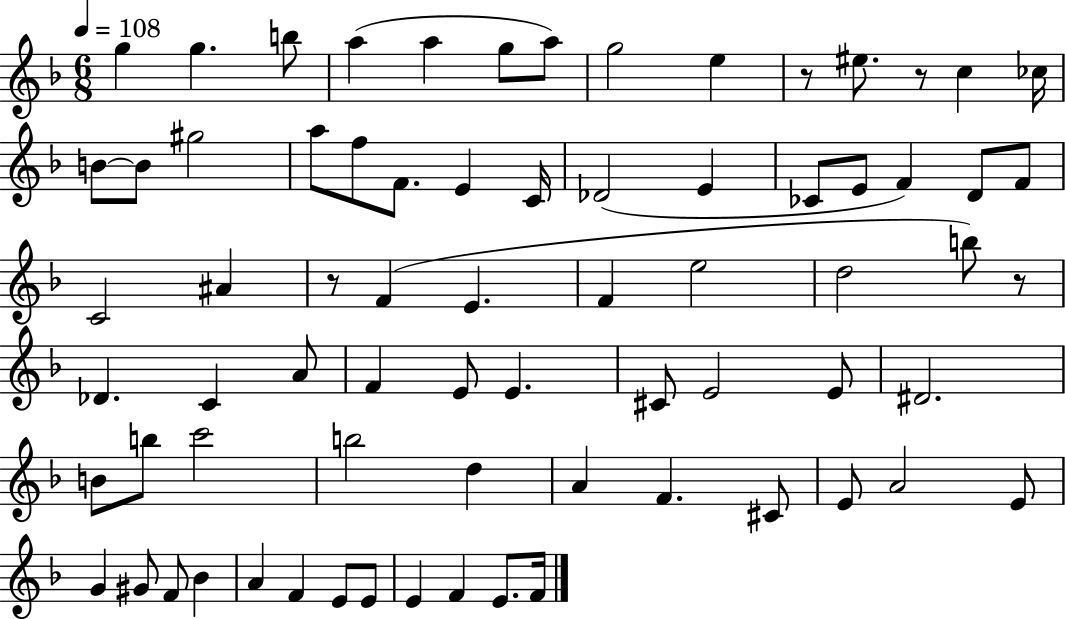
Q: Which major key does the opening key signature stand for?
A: F major